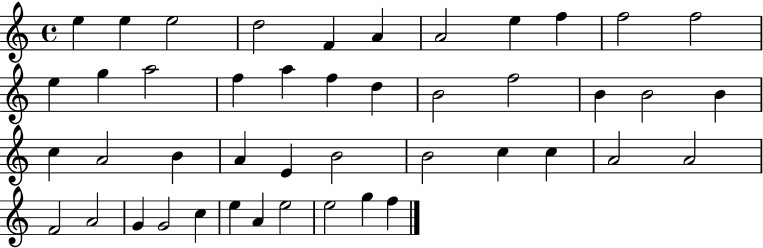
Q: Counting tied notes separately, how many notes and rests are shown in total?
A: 45